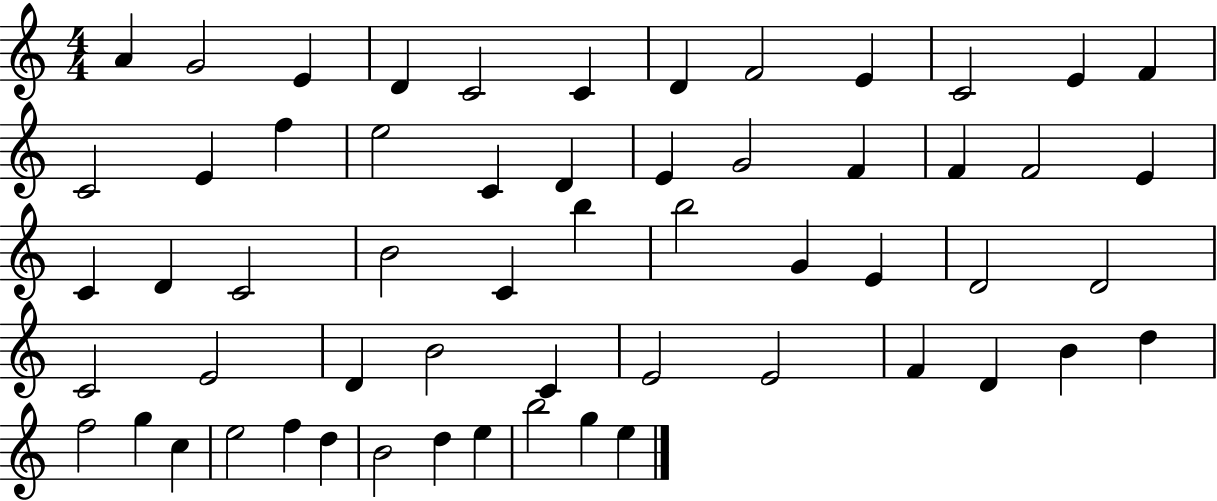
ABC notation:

X:1
T:
M:4/4
L:1/8
K:C
A2 G4 E2 | D2 C4 C2 | D2 F4 E2 | C4 E2 F2 |
C4 E2 f2 | e4 C2 D2 | E2 G4 F2 | F2 F4 E2 |
C2 D2 C4 | B4 C2 b2 | b4 G2 E2 | D4 D4 |
C4 E4 | D2 B4 C2 | E4 E4 | F2 D2 B2 d2 |
f4 g2 c2 | e4 f2 d2 | B4 d2 e2 | b4 g2 e2 |]